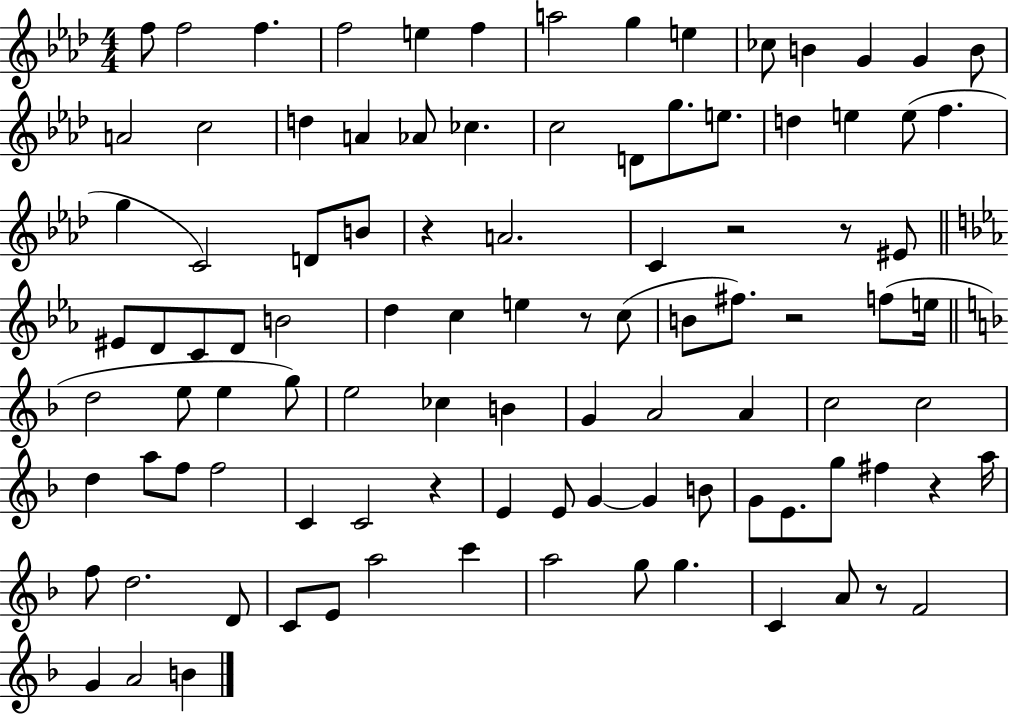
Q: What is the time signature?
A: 4/4